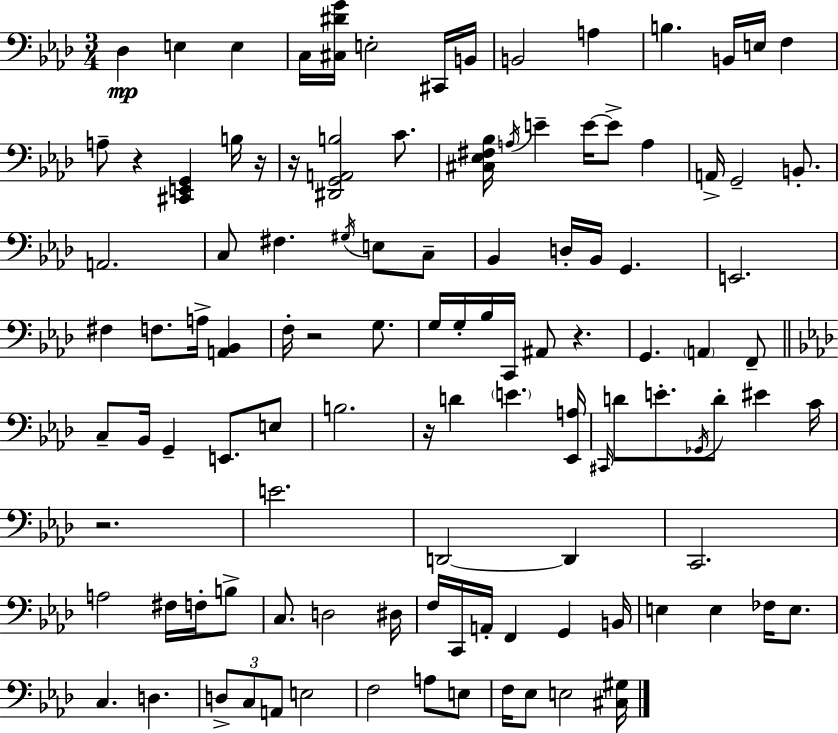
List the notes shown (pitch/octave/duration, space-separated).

Db3/q E3/q E3/q C3/s [C#3,D#4,G4]/s E3/h C#2/s B2/s B2/h A3/q B3/q. B2/s E3/s F3/q A3/e R/q [C#2,E2,G2]/q B3/s R/s R/s [D#2,G2,A2,B3]/h C4/e. [C#3,Eb3,F#3,Bb3]/s {A3/s} E4/q E4/s E4/e A3/q A2/s G2/h B2/e. A2/h. C3/e F#3/q. {G#3/s} E3/e C3/e Bb2/q D3/s Bb2/s G2/q. E2/h. F#3/q F3/e. A3/s [A2,Bb2]/q F3/s R/h G3/e. G3/s G3/s Bb3/s C2/s A#2/e R/q. G2/q. A2/q F2/e C3/e Bb2/s G2/q E2/e. E3/e B3/h. R/s D4/q E4/q. [Eb2,A3]/s {C#2/s} D4/e E4/e. {Gb2/s} D4/e E#4/q C4/s R/h. E4/h. D2/h D2/q C2/h. A3/h F#3/s F3/s B3/e C3/e. D3/h D#3/s F3/s C2/s A2/s F2/q G2/q B2/s E3/q E3/q Fb3/s E3/e. C3/q. D3/q. 3(D3/e C3/e A2/e) E3/h F3/h A3/e E3/e F3/s Eb3/e E3/h [C#3,G#3]/s